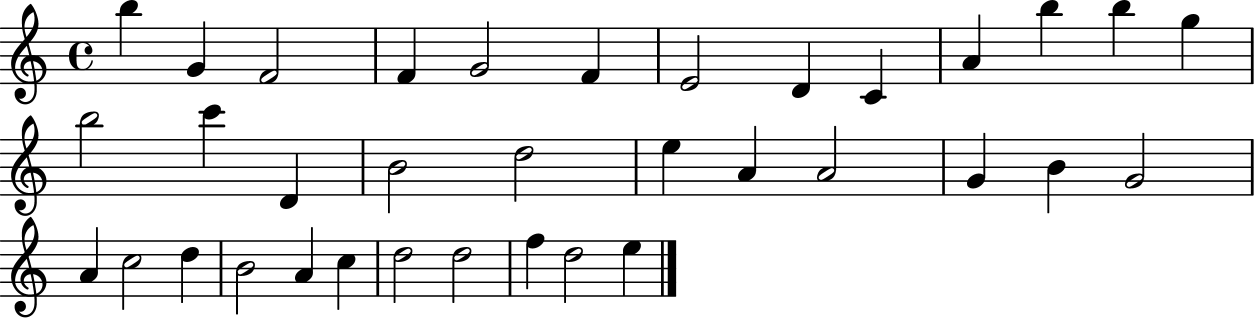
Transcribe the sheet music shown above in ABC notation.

X:1
T:
M:C
L:1/8
K:C
b2 G2 F4 | F2 G4 F2 | E4 D2 C2 | A2 b2 b2 g2 |
b4 c'2 D2 | B4 d4 | e2 A2 A4 | G2 B2 G4 |
A2 c4 d2 | B4 A2 c2 | d4 d4 | f2 d4 e2 |]